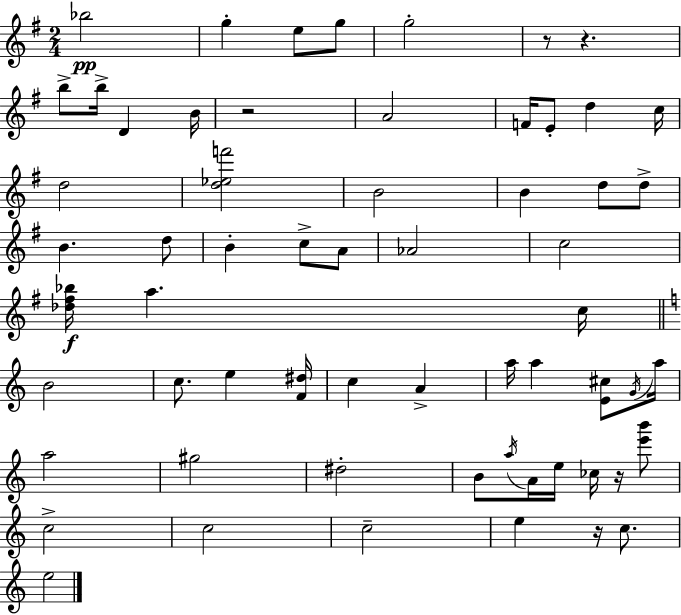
{
  \clef treble
  \numericTimeSignature
  \time 2/4
  \key g \major
  bes''2\pp | g''4-. e''8 g''8 | g''2-. | r8 r4. | \break b''8-> b''16-> d'4 b'16 | r2 | a'2 | f'16 e'8-. d''4 c''16 | \break d''2 | <d'' ees'' f'''>2 | b'2 | b'4 d''8 d''8-> | \break b'4. d''8 | b'4-. c''8-> a'8 | aes'2 | c''2 | \break <des'' fis'' bes''>16\f a''4. c''16 | \bar "||" \break \key a \minor b'2 | c''8. e''4 <f' dis''>16 | c''4 a'4-> | a''16 a''4 <e' cis''>8 \acciaccatura { g'16 } a''16 | \break a''2 | gis''2 | dis''2-. | b'8 \acciaccatura { a''16 } a'16 e''16 ces''16 r16 <e''' b'''>8 | \break c''2-> | c''2 | c''2-- | e''4 r16 c''8. | \break e''2 | \bar "|."
}